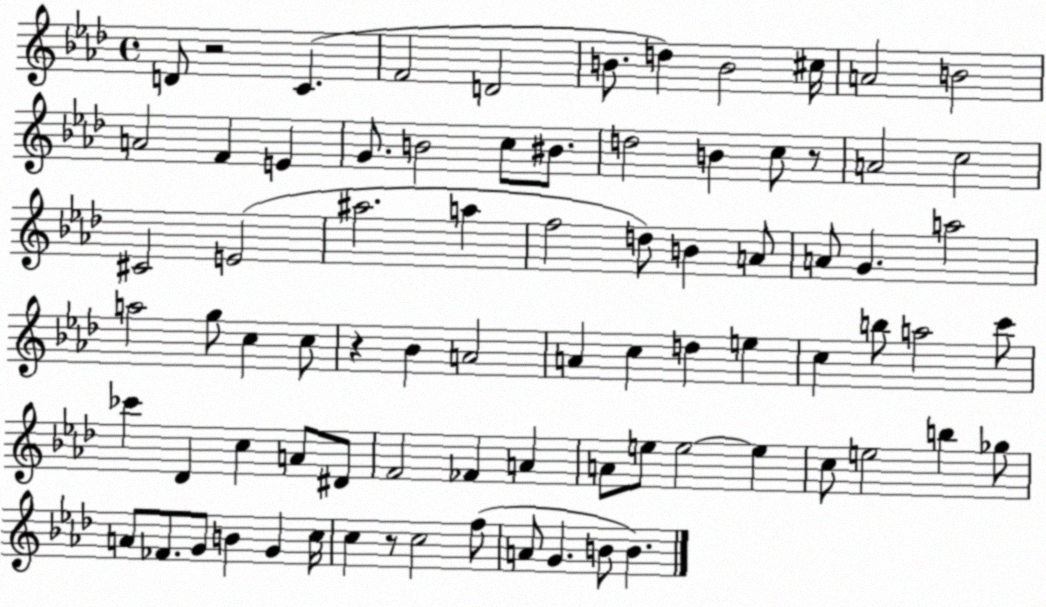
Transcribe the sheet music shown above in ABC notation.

X:1
T:
M:C
L:1/8
K:Ab
=D z4 (C3 | F4 =D4 | =B3/2 =d2) =B4 ^c/2 | =A4 =B4 |
=A4 F2 =E2 | G3/2 =B4 c ^B3/2 | =d4 =B2 c z | =A4 c4 |
^C4 (=E4 | ^a6 =a2 | f4 =d) =B2 =A | =A G3 =a4 |
=a4 g c2 c | z2 B2 =A4 | =A2 c2 =d2 =e2 | c2 =b =a4 c' |
_c'2 D2 =c2 =A ^D | F4 _F2 =A2 | =A =e =e4- =e2 | c =e4 =b2 _g |
=A _F3/2 G =B2 G2 c/2 | c2 z c4 (f | =A G3 =B =B3) |]